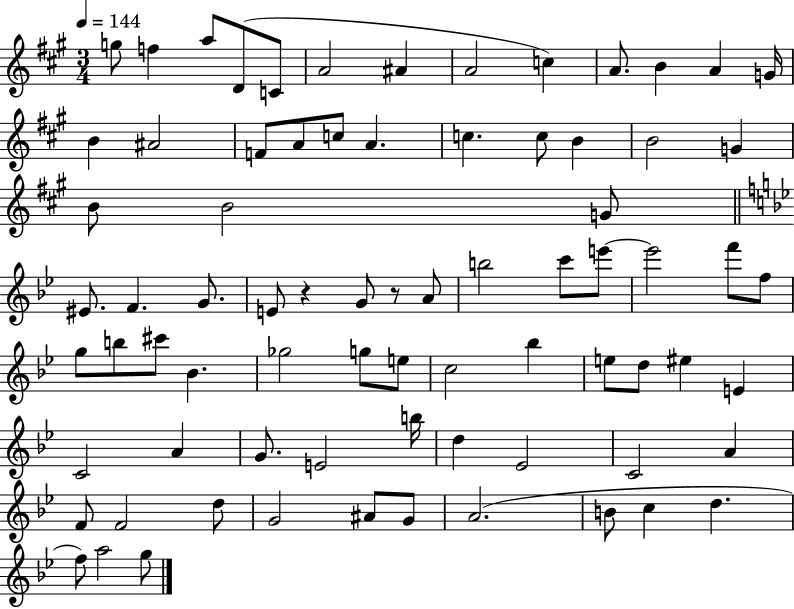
G5/e F5/q A5/e D4/e C4/e A4/h A#4/q A4/h C5/q A4/e. B4/q A4/q G4/s B4/q A#4/h F4/e A4/e C5/e A4/q. C5/q. C5/e B4/q B4/h G4/q B4/e B4/h G4/e E#4/e. F4/q. G4/e. E4/e R/q G4/e R/e A4/e B5/h C6/e E6/e E6/h F6/e F5/e G5/e B5/e C#6/e Bb4/q. Gb5/h G5/e E5/e C5/h Bb5/q E5/e D5/e E#5/q E4/q C4/h A4/q G4/e. E4/h B5/s D5/q Eb4/h C4/h A4/q F4/e F4/h D5/e G4/h A#4/e G4/e A4/h. B4/e C5/q D5/q. F5/e A5/h G5/e